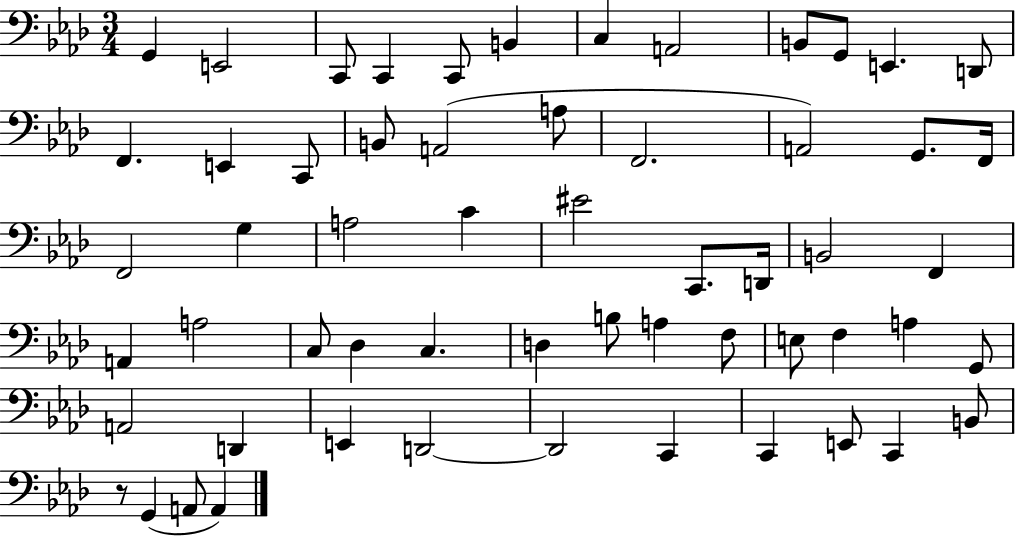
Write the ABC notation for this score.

X:1
T:
M:3/4
L:1/8
K:Ab clef=bass
G,,2 =E,,4 | C,, C,,2 C,, =B,,2 | C,2 =A,,4 | =B,, G,, =E,,3 =D,, |
F,,3 =E,,2 C,, | =B,, (=A,,4 =A, | F,,6 | =A,,4) G,,3/2 F,,/2 |
F,,4 G,2 | =A,4 C2 | ^E4 C,,3/2 =D,,/2 | =B,,4 F,,2 |
=A,,2 =A,4 | C, D,2 C,3 | =D,2 =B, =A,2 F, | =E, F,2 =A,2 G,, |
=A,,4 =D,,2 | =E,,2 =D,,4- | =D,,4 C,,2 | C,,2 =E,, C,,2 =B,, |
z (G,,2 =A,, =A,,2) |]